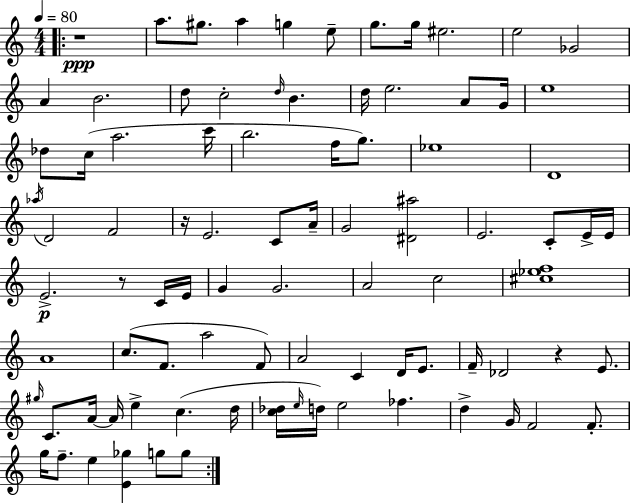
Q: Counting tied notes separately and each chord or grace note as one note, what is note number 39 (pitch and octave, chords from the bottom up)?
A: E4